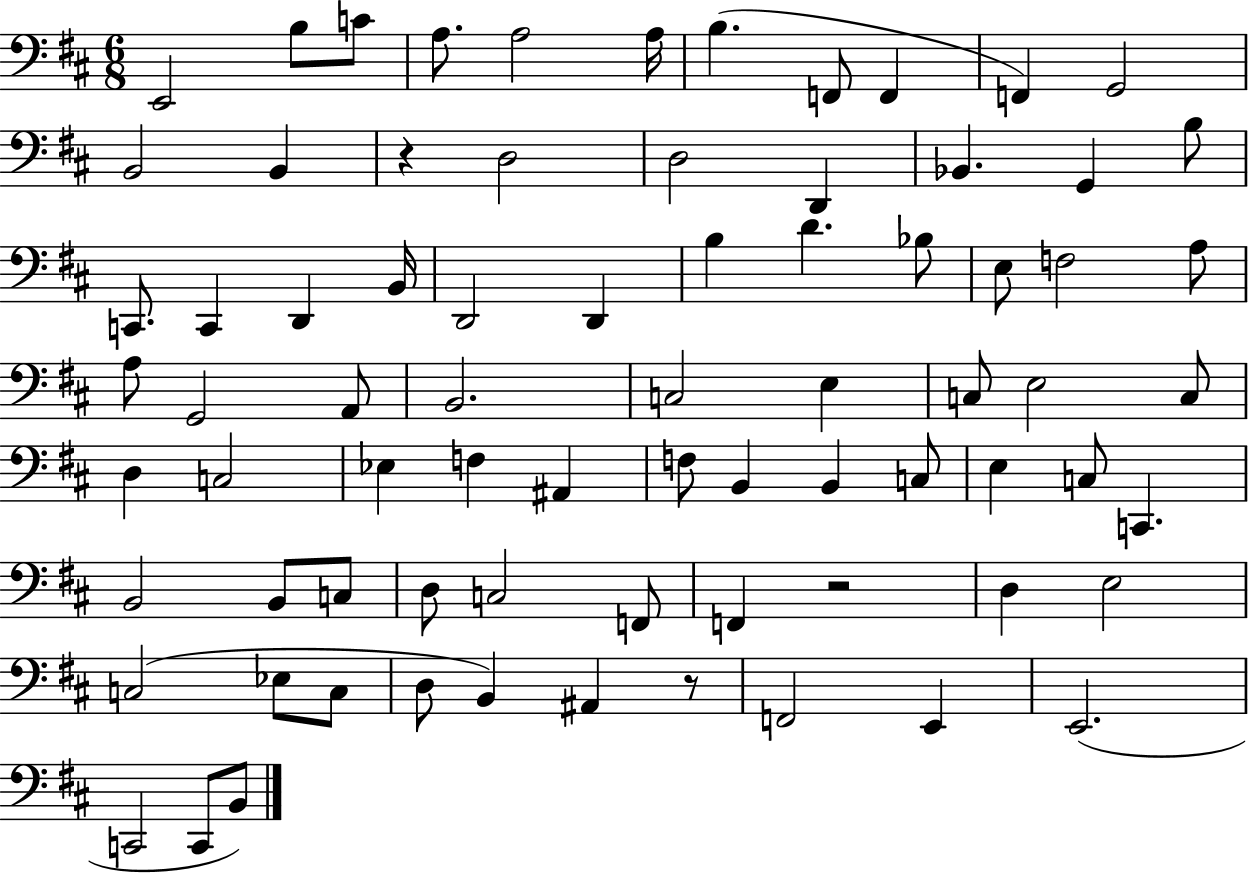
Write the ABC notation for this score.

X:1
T:
M:6/8
L:1/8
K:D clef=bass
E,,4 B, =C | A,3/2 A,4 A,/2 | (B,3 =F,, =F,,2 | =F,,2) G,,4 |
B,,4 B,,2 | z2 D,4 | D,4 D,,2 | _B,,3 G,,2 =B, |
=C,,3/2 =C,,2 D,,2 B,,/2 | D,,4 D,,2 | B,2 D3 _B, | E, =F,4 A, |
A, G,,4 A,, | B,,6 | =C,4 E,2 | =C, E,4 =C, |
D,2 =C,4 | _E,2 =F,2 ^A,,2 | =F, B,,2 B,,2 =C, | E,2 =C, =C,,3 |
B,,4 B,, =C, | D, =C,4 =F,, | =F,,2 z4 | D,2 E,4 |
(=C,4 _E, =C, | D, B,,2) ^A,,2 z | =F,,4 E,,2 | (E,,6 |
=C,,4 =C,, B,,) |]